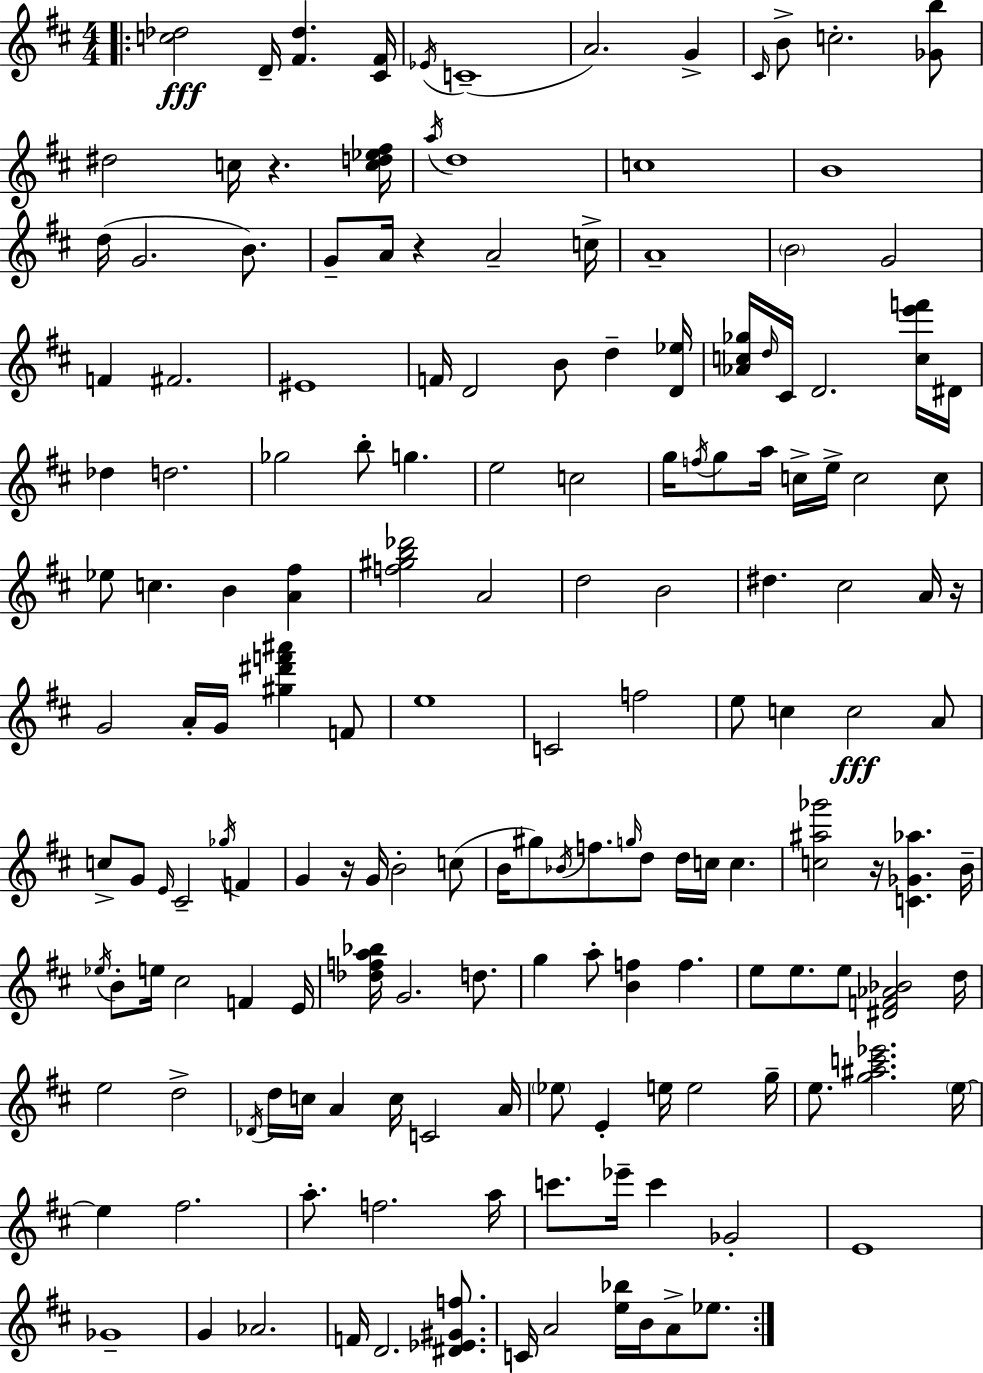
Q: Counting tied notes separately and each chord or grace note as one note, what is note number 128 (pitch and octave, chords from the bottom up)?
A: C5